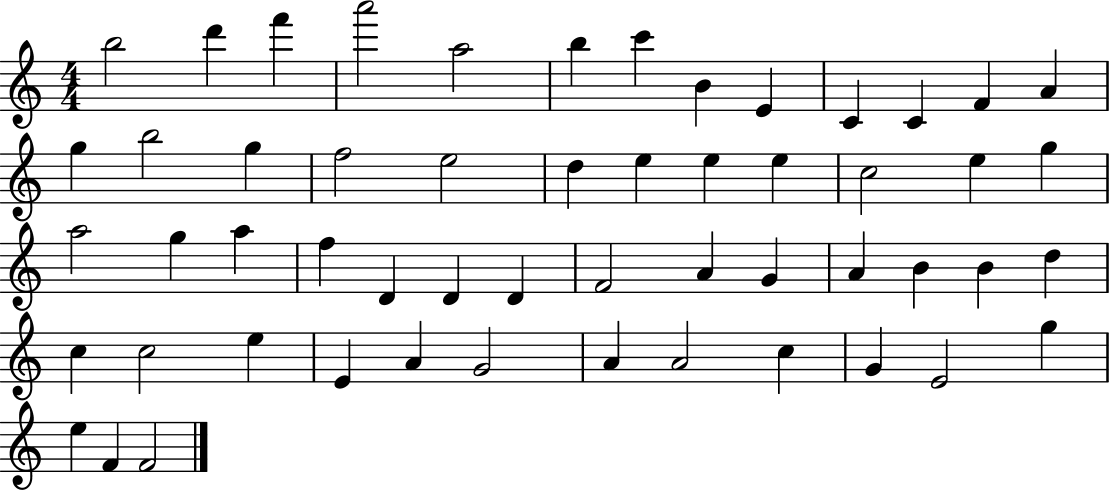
B5/h D6/q F6/q A6/h A5/h B5/q C6/q B4/q E4/q C4/q C4/q F4/q A4/q G5/q B5/h G5/q F5/h E5/h D5/q E5/q E5/q E5/q C5/h E5/q G5/q A5/h G5/q A5/q F5/q D4/q D4/q D4/q F4/h A4/q G4/q A4/q B4/q B4/q D5/q C5/q C5/h E5/q E4/q A4/q G4/h A4/q A4/h C5/q G4/q E4/h G5/q E5/q F4/q F4/h